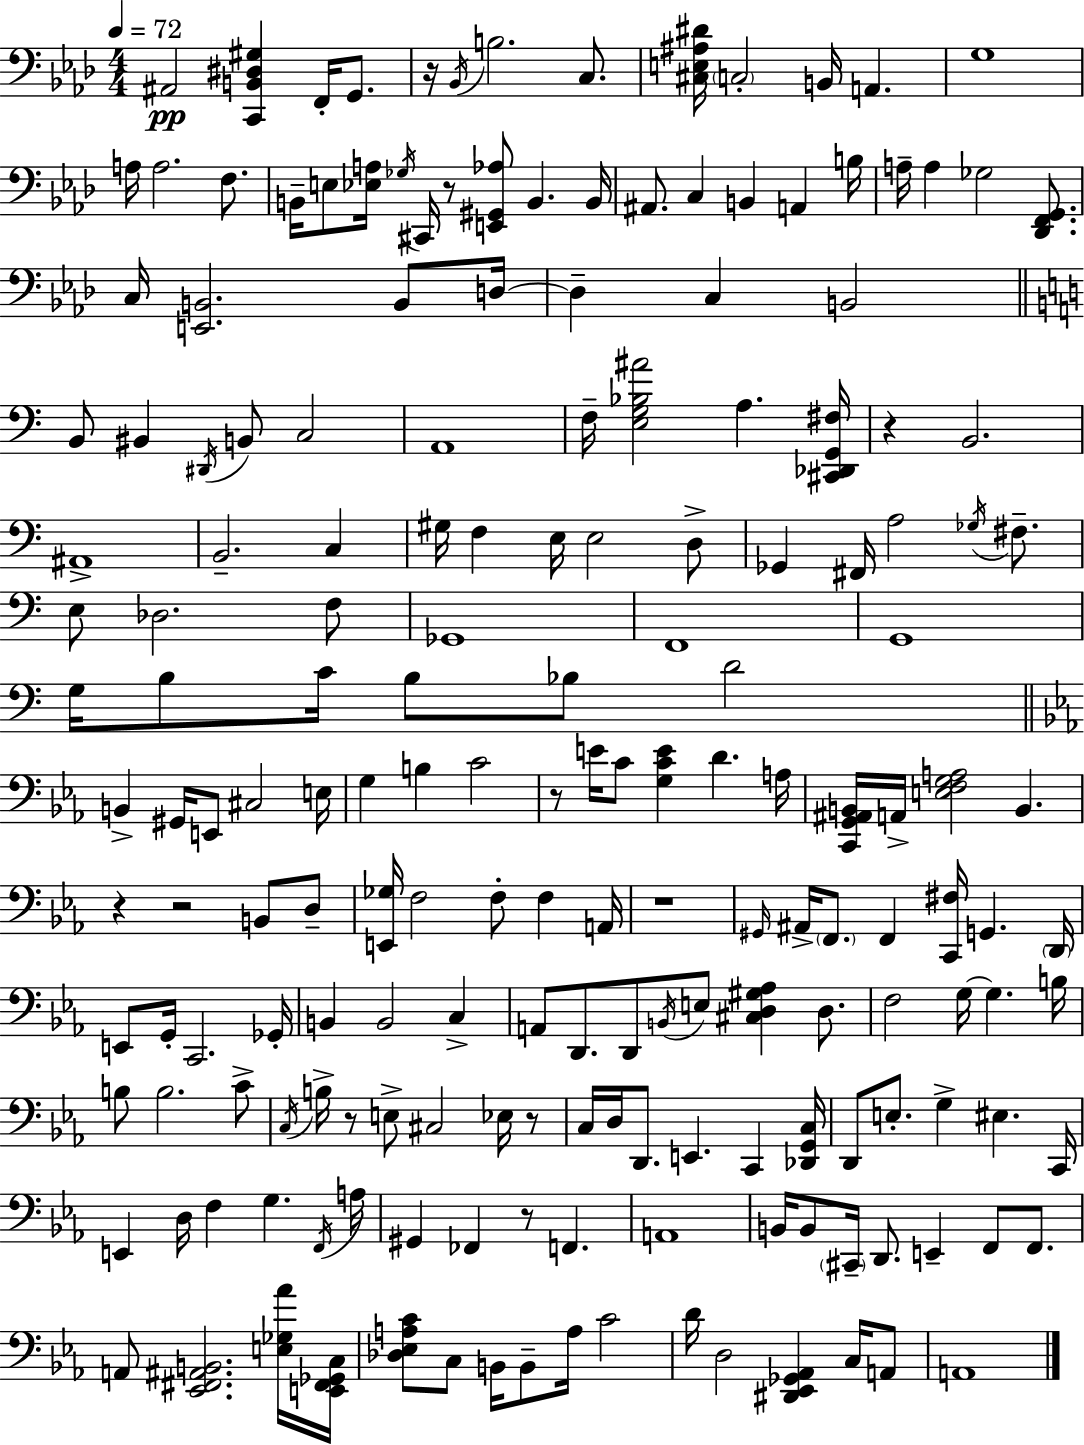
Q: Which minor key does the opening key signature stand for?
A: F minor